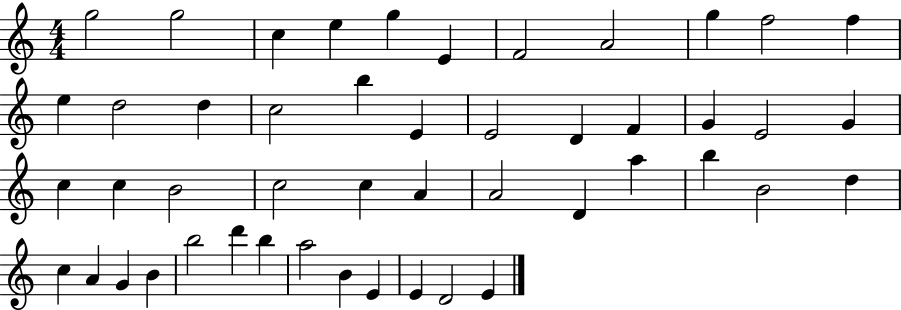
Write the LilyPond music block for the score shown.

{
  \clef treble
  \numericTimeSignature
  \time 4/4
  \key c \major
  g''2 g''2 | c''4 e''4 g''4 e'4 | f'2 a'2 | g''4 f''2 f''4 | \break e''4 d''2 d''4 | c''2 b''4 e'4 | e'2 d'4 f'4 | g'4 e'2 g'4 | \break c''4 c''4 b'2 | c''2 c''4 a'4 | a'2 d'4 a''4 | b''4 b'2 d''4 | \break c''4 a'4 g'4 b'4 | b''2 d'''4 b''4 | a''2 b'4 e'4 | e'4 d'2 e'4 | \break \bar "|."
}